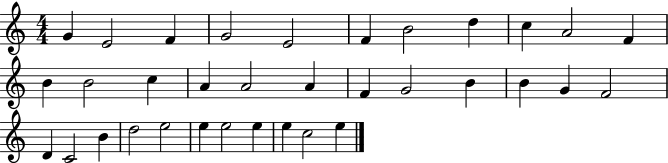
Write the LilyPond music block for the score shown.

{
  \clef treble
  \numericTimeSignature
  \time 4/4
  \key c \major
  g'4 e'2 f'4 | g'2 e'2 | f'4 b'2 d''4 | c''4 a'2 f'4 | \break b'4 b'2 c''4 | a'4 a'2 a'4 | f'4 g'2 b'4 | b'4 g'4 f'2 | \break d'4 c'2 b'4 | d''2 e''2 | e''4 e''2 e''4 | e''4 c''2 e''4 | \break \bar "|."
}